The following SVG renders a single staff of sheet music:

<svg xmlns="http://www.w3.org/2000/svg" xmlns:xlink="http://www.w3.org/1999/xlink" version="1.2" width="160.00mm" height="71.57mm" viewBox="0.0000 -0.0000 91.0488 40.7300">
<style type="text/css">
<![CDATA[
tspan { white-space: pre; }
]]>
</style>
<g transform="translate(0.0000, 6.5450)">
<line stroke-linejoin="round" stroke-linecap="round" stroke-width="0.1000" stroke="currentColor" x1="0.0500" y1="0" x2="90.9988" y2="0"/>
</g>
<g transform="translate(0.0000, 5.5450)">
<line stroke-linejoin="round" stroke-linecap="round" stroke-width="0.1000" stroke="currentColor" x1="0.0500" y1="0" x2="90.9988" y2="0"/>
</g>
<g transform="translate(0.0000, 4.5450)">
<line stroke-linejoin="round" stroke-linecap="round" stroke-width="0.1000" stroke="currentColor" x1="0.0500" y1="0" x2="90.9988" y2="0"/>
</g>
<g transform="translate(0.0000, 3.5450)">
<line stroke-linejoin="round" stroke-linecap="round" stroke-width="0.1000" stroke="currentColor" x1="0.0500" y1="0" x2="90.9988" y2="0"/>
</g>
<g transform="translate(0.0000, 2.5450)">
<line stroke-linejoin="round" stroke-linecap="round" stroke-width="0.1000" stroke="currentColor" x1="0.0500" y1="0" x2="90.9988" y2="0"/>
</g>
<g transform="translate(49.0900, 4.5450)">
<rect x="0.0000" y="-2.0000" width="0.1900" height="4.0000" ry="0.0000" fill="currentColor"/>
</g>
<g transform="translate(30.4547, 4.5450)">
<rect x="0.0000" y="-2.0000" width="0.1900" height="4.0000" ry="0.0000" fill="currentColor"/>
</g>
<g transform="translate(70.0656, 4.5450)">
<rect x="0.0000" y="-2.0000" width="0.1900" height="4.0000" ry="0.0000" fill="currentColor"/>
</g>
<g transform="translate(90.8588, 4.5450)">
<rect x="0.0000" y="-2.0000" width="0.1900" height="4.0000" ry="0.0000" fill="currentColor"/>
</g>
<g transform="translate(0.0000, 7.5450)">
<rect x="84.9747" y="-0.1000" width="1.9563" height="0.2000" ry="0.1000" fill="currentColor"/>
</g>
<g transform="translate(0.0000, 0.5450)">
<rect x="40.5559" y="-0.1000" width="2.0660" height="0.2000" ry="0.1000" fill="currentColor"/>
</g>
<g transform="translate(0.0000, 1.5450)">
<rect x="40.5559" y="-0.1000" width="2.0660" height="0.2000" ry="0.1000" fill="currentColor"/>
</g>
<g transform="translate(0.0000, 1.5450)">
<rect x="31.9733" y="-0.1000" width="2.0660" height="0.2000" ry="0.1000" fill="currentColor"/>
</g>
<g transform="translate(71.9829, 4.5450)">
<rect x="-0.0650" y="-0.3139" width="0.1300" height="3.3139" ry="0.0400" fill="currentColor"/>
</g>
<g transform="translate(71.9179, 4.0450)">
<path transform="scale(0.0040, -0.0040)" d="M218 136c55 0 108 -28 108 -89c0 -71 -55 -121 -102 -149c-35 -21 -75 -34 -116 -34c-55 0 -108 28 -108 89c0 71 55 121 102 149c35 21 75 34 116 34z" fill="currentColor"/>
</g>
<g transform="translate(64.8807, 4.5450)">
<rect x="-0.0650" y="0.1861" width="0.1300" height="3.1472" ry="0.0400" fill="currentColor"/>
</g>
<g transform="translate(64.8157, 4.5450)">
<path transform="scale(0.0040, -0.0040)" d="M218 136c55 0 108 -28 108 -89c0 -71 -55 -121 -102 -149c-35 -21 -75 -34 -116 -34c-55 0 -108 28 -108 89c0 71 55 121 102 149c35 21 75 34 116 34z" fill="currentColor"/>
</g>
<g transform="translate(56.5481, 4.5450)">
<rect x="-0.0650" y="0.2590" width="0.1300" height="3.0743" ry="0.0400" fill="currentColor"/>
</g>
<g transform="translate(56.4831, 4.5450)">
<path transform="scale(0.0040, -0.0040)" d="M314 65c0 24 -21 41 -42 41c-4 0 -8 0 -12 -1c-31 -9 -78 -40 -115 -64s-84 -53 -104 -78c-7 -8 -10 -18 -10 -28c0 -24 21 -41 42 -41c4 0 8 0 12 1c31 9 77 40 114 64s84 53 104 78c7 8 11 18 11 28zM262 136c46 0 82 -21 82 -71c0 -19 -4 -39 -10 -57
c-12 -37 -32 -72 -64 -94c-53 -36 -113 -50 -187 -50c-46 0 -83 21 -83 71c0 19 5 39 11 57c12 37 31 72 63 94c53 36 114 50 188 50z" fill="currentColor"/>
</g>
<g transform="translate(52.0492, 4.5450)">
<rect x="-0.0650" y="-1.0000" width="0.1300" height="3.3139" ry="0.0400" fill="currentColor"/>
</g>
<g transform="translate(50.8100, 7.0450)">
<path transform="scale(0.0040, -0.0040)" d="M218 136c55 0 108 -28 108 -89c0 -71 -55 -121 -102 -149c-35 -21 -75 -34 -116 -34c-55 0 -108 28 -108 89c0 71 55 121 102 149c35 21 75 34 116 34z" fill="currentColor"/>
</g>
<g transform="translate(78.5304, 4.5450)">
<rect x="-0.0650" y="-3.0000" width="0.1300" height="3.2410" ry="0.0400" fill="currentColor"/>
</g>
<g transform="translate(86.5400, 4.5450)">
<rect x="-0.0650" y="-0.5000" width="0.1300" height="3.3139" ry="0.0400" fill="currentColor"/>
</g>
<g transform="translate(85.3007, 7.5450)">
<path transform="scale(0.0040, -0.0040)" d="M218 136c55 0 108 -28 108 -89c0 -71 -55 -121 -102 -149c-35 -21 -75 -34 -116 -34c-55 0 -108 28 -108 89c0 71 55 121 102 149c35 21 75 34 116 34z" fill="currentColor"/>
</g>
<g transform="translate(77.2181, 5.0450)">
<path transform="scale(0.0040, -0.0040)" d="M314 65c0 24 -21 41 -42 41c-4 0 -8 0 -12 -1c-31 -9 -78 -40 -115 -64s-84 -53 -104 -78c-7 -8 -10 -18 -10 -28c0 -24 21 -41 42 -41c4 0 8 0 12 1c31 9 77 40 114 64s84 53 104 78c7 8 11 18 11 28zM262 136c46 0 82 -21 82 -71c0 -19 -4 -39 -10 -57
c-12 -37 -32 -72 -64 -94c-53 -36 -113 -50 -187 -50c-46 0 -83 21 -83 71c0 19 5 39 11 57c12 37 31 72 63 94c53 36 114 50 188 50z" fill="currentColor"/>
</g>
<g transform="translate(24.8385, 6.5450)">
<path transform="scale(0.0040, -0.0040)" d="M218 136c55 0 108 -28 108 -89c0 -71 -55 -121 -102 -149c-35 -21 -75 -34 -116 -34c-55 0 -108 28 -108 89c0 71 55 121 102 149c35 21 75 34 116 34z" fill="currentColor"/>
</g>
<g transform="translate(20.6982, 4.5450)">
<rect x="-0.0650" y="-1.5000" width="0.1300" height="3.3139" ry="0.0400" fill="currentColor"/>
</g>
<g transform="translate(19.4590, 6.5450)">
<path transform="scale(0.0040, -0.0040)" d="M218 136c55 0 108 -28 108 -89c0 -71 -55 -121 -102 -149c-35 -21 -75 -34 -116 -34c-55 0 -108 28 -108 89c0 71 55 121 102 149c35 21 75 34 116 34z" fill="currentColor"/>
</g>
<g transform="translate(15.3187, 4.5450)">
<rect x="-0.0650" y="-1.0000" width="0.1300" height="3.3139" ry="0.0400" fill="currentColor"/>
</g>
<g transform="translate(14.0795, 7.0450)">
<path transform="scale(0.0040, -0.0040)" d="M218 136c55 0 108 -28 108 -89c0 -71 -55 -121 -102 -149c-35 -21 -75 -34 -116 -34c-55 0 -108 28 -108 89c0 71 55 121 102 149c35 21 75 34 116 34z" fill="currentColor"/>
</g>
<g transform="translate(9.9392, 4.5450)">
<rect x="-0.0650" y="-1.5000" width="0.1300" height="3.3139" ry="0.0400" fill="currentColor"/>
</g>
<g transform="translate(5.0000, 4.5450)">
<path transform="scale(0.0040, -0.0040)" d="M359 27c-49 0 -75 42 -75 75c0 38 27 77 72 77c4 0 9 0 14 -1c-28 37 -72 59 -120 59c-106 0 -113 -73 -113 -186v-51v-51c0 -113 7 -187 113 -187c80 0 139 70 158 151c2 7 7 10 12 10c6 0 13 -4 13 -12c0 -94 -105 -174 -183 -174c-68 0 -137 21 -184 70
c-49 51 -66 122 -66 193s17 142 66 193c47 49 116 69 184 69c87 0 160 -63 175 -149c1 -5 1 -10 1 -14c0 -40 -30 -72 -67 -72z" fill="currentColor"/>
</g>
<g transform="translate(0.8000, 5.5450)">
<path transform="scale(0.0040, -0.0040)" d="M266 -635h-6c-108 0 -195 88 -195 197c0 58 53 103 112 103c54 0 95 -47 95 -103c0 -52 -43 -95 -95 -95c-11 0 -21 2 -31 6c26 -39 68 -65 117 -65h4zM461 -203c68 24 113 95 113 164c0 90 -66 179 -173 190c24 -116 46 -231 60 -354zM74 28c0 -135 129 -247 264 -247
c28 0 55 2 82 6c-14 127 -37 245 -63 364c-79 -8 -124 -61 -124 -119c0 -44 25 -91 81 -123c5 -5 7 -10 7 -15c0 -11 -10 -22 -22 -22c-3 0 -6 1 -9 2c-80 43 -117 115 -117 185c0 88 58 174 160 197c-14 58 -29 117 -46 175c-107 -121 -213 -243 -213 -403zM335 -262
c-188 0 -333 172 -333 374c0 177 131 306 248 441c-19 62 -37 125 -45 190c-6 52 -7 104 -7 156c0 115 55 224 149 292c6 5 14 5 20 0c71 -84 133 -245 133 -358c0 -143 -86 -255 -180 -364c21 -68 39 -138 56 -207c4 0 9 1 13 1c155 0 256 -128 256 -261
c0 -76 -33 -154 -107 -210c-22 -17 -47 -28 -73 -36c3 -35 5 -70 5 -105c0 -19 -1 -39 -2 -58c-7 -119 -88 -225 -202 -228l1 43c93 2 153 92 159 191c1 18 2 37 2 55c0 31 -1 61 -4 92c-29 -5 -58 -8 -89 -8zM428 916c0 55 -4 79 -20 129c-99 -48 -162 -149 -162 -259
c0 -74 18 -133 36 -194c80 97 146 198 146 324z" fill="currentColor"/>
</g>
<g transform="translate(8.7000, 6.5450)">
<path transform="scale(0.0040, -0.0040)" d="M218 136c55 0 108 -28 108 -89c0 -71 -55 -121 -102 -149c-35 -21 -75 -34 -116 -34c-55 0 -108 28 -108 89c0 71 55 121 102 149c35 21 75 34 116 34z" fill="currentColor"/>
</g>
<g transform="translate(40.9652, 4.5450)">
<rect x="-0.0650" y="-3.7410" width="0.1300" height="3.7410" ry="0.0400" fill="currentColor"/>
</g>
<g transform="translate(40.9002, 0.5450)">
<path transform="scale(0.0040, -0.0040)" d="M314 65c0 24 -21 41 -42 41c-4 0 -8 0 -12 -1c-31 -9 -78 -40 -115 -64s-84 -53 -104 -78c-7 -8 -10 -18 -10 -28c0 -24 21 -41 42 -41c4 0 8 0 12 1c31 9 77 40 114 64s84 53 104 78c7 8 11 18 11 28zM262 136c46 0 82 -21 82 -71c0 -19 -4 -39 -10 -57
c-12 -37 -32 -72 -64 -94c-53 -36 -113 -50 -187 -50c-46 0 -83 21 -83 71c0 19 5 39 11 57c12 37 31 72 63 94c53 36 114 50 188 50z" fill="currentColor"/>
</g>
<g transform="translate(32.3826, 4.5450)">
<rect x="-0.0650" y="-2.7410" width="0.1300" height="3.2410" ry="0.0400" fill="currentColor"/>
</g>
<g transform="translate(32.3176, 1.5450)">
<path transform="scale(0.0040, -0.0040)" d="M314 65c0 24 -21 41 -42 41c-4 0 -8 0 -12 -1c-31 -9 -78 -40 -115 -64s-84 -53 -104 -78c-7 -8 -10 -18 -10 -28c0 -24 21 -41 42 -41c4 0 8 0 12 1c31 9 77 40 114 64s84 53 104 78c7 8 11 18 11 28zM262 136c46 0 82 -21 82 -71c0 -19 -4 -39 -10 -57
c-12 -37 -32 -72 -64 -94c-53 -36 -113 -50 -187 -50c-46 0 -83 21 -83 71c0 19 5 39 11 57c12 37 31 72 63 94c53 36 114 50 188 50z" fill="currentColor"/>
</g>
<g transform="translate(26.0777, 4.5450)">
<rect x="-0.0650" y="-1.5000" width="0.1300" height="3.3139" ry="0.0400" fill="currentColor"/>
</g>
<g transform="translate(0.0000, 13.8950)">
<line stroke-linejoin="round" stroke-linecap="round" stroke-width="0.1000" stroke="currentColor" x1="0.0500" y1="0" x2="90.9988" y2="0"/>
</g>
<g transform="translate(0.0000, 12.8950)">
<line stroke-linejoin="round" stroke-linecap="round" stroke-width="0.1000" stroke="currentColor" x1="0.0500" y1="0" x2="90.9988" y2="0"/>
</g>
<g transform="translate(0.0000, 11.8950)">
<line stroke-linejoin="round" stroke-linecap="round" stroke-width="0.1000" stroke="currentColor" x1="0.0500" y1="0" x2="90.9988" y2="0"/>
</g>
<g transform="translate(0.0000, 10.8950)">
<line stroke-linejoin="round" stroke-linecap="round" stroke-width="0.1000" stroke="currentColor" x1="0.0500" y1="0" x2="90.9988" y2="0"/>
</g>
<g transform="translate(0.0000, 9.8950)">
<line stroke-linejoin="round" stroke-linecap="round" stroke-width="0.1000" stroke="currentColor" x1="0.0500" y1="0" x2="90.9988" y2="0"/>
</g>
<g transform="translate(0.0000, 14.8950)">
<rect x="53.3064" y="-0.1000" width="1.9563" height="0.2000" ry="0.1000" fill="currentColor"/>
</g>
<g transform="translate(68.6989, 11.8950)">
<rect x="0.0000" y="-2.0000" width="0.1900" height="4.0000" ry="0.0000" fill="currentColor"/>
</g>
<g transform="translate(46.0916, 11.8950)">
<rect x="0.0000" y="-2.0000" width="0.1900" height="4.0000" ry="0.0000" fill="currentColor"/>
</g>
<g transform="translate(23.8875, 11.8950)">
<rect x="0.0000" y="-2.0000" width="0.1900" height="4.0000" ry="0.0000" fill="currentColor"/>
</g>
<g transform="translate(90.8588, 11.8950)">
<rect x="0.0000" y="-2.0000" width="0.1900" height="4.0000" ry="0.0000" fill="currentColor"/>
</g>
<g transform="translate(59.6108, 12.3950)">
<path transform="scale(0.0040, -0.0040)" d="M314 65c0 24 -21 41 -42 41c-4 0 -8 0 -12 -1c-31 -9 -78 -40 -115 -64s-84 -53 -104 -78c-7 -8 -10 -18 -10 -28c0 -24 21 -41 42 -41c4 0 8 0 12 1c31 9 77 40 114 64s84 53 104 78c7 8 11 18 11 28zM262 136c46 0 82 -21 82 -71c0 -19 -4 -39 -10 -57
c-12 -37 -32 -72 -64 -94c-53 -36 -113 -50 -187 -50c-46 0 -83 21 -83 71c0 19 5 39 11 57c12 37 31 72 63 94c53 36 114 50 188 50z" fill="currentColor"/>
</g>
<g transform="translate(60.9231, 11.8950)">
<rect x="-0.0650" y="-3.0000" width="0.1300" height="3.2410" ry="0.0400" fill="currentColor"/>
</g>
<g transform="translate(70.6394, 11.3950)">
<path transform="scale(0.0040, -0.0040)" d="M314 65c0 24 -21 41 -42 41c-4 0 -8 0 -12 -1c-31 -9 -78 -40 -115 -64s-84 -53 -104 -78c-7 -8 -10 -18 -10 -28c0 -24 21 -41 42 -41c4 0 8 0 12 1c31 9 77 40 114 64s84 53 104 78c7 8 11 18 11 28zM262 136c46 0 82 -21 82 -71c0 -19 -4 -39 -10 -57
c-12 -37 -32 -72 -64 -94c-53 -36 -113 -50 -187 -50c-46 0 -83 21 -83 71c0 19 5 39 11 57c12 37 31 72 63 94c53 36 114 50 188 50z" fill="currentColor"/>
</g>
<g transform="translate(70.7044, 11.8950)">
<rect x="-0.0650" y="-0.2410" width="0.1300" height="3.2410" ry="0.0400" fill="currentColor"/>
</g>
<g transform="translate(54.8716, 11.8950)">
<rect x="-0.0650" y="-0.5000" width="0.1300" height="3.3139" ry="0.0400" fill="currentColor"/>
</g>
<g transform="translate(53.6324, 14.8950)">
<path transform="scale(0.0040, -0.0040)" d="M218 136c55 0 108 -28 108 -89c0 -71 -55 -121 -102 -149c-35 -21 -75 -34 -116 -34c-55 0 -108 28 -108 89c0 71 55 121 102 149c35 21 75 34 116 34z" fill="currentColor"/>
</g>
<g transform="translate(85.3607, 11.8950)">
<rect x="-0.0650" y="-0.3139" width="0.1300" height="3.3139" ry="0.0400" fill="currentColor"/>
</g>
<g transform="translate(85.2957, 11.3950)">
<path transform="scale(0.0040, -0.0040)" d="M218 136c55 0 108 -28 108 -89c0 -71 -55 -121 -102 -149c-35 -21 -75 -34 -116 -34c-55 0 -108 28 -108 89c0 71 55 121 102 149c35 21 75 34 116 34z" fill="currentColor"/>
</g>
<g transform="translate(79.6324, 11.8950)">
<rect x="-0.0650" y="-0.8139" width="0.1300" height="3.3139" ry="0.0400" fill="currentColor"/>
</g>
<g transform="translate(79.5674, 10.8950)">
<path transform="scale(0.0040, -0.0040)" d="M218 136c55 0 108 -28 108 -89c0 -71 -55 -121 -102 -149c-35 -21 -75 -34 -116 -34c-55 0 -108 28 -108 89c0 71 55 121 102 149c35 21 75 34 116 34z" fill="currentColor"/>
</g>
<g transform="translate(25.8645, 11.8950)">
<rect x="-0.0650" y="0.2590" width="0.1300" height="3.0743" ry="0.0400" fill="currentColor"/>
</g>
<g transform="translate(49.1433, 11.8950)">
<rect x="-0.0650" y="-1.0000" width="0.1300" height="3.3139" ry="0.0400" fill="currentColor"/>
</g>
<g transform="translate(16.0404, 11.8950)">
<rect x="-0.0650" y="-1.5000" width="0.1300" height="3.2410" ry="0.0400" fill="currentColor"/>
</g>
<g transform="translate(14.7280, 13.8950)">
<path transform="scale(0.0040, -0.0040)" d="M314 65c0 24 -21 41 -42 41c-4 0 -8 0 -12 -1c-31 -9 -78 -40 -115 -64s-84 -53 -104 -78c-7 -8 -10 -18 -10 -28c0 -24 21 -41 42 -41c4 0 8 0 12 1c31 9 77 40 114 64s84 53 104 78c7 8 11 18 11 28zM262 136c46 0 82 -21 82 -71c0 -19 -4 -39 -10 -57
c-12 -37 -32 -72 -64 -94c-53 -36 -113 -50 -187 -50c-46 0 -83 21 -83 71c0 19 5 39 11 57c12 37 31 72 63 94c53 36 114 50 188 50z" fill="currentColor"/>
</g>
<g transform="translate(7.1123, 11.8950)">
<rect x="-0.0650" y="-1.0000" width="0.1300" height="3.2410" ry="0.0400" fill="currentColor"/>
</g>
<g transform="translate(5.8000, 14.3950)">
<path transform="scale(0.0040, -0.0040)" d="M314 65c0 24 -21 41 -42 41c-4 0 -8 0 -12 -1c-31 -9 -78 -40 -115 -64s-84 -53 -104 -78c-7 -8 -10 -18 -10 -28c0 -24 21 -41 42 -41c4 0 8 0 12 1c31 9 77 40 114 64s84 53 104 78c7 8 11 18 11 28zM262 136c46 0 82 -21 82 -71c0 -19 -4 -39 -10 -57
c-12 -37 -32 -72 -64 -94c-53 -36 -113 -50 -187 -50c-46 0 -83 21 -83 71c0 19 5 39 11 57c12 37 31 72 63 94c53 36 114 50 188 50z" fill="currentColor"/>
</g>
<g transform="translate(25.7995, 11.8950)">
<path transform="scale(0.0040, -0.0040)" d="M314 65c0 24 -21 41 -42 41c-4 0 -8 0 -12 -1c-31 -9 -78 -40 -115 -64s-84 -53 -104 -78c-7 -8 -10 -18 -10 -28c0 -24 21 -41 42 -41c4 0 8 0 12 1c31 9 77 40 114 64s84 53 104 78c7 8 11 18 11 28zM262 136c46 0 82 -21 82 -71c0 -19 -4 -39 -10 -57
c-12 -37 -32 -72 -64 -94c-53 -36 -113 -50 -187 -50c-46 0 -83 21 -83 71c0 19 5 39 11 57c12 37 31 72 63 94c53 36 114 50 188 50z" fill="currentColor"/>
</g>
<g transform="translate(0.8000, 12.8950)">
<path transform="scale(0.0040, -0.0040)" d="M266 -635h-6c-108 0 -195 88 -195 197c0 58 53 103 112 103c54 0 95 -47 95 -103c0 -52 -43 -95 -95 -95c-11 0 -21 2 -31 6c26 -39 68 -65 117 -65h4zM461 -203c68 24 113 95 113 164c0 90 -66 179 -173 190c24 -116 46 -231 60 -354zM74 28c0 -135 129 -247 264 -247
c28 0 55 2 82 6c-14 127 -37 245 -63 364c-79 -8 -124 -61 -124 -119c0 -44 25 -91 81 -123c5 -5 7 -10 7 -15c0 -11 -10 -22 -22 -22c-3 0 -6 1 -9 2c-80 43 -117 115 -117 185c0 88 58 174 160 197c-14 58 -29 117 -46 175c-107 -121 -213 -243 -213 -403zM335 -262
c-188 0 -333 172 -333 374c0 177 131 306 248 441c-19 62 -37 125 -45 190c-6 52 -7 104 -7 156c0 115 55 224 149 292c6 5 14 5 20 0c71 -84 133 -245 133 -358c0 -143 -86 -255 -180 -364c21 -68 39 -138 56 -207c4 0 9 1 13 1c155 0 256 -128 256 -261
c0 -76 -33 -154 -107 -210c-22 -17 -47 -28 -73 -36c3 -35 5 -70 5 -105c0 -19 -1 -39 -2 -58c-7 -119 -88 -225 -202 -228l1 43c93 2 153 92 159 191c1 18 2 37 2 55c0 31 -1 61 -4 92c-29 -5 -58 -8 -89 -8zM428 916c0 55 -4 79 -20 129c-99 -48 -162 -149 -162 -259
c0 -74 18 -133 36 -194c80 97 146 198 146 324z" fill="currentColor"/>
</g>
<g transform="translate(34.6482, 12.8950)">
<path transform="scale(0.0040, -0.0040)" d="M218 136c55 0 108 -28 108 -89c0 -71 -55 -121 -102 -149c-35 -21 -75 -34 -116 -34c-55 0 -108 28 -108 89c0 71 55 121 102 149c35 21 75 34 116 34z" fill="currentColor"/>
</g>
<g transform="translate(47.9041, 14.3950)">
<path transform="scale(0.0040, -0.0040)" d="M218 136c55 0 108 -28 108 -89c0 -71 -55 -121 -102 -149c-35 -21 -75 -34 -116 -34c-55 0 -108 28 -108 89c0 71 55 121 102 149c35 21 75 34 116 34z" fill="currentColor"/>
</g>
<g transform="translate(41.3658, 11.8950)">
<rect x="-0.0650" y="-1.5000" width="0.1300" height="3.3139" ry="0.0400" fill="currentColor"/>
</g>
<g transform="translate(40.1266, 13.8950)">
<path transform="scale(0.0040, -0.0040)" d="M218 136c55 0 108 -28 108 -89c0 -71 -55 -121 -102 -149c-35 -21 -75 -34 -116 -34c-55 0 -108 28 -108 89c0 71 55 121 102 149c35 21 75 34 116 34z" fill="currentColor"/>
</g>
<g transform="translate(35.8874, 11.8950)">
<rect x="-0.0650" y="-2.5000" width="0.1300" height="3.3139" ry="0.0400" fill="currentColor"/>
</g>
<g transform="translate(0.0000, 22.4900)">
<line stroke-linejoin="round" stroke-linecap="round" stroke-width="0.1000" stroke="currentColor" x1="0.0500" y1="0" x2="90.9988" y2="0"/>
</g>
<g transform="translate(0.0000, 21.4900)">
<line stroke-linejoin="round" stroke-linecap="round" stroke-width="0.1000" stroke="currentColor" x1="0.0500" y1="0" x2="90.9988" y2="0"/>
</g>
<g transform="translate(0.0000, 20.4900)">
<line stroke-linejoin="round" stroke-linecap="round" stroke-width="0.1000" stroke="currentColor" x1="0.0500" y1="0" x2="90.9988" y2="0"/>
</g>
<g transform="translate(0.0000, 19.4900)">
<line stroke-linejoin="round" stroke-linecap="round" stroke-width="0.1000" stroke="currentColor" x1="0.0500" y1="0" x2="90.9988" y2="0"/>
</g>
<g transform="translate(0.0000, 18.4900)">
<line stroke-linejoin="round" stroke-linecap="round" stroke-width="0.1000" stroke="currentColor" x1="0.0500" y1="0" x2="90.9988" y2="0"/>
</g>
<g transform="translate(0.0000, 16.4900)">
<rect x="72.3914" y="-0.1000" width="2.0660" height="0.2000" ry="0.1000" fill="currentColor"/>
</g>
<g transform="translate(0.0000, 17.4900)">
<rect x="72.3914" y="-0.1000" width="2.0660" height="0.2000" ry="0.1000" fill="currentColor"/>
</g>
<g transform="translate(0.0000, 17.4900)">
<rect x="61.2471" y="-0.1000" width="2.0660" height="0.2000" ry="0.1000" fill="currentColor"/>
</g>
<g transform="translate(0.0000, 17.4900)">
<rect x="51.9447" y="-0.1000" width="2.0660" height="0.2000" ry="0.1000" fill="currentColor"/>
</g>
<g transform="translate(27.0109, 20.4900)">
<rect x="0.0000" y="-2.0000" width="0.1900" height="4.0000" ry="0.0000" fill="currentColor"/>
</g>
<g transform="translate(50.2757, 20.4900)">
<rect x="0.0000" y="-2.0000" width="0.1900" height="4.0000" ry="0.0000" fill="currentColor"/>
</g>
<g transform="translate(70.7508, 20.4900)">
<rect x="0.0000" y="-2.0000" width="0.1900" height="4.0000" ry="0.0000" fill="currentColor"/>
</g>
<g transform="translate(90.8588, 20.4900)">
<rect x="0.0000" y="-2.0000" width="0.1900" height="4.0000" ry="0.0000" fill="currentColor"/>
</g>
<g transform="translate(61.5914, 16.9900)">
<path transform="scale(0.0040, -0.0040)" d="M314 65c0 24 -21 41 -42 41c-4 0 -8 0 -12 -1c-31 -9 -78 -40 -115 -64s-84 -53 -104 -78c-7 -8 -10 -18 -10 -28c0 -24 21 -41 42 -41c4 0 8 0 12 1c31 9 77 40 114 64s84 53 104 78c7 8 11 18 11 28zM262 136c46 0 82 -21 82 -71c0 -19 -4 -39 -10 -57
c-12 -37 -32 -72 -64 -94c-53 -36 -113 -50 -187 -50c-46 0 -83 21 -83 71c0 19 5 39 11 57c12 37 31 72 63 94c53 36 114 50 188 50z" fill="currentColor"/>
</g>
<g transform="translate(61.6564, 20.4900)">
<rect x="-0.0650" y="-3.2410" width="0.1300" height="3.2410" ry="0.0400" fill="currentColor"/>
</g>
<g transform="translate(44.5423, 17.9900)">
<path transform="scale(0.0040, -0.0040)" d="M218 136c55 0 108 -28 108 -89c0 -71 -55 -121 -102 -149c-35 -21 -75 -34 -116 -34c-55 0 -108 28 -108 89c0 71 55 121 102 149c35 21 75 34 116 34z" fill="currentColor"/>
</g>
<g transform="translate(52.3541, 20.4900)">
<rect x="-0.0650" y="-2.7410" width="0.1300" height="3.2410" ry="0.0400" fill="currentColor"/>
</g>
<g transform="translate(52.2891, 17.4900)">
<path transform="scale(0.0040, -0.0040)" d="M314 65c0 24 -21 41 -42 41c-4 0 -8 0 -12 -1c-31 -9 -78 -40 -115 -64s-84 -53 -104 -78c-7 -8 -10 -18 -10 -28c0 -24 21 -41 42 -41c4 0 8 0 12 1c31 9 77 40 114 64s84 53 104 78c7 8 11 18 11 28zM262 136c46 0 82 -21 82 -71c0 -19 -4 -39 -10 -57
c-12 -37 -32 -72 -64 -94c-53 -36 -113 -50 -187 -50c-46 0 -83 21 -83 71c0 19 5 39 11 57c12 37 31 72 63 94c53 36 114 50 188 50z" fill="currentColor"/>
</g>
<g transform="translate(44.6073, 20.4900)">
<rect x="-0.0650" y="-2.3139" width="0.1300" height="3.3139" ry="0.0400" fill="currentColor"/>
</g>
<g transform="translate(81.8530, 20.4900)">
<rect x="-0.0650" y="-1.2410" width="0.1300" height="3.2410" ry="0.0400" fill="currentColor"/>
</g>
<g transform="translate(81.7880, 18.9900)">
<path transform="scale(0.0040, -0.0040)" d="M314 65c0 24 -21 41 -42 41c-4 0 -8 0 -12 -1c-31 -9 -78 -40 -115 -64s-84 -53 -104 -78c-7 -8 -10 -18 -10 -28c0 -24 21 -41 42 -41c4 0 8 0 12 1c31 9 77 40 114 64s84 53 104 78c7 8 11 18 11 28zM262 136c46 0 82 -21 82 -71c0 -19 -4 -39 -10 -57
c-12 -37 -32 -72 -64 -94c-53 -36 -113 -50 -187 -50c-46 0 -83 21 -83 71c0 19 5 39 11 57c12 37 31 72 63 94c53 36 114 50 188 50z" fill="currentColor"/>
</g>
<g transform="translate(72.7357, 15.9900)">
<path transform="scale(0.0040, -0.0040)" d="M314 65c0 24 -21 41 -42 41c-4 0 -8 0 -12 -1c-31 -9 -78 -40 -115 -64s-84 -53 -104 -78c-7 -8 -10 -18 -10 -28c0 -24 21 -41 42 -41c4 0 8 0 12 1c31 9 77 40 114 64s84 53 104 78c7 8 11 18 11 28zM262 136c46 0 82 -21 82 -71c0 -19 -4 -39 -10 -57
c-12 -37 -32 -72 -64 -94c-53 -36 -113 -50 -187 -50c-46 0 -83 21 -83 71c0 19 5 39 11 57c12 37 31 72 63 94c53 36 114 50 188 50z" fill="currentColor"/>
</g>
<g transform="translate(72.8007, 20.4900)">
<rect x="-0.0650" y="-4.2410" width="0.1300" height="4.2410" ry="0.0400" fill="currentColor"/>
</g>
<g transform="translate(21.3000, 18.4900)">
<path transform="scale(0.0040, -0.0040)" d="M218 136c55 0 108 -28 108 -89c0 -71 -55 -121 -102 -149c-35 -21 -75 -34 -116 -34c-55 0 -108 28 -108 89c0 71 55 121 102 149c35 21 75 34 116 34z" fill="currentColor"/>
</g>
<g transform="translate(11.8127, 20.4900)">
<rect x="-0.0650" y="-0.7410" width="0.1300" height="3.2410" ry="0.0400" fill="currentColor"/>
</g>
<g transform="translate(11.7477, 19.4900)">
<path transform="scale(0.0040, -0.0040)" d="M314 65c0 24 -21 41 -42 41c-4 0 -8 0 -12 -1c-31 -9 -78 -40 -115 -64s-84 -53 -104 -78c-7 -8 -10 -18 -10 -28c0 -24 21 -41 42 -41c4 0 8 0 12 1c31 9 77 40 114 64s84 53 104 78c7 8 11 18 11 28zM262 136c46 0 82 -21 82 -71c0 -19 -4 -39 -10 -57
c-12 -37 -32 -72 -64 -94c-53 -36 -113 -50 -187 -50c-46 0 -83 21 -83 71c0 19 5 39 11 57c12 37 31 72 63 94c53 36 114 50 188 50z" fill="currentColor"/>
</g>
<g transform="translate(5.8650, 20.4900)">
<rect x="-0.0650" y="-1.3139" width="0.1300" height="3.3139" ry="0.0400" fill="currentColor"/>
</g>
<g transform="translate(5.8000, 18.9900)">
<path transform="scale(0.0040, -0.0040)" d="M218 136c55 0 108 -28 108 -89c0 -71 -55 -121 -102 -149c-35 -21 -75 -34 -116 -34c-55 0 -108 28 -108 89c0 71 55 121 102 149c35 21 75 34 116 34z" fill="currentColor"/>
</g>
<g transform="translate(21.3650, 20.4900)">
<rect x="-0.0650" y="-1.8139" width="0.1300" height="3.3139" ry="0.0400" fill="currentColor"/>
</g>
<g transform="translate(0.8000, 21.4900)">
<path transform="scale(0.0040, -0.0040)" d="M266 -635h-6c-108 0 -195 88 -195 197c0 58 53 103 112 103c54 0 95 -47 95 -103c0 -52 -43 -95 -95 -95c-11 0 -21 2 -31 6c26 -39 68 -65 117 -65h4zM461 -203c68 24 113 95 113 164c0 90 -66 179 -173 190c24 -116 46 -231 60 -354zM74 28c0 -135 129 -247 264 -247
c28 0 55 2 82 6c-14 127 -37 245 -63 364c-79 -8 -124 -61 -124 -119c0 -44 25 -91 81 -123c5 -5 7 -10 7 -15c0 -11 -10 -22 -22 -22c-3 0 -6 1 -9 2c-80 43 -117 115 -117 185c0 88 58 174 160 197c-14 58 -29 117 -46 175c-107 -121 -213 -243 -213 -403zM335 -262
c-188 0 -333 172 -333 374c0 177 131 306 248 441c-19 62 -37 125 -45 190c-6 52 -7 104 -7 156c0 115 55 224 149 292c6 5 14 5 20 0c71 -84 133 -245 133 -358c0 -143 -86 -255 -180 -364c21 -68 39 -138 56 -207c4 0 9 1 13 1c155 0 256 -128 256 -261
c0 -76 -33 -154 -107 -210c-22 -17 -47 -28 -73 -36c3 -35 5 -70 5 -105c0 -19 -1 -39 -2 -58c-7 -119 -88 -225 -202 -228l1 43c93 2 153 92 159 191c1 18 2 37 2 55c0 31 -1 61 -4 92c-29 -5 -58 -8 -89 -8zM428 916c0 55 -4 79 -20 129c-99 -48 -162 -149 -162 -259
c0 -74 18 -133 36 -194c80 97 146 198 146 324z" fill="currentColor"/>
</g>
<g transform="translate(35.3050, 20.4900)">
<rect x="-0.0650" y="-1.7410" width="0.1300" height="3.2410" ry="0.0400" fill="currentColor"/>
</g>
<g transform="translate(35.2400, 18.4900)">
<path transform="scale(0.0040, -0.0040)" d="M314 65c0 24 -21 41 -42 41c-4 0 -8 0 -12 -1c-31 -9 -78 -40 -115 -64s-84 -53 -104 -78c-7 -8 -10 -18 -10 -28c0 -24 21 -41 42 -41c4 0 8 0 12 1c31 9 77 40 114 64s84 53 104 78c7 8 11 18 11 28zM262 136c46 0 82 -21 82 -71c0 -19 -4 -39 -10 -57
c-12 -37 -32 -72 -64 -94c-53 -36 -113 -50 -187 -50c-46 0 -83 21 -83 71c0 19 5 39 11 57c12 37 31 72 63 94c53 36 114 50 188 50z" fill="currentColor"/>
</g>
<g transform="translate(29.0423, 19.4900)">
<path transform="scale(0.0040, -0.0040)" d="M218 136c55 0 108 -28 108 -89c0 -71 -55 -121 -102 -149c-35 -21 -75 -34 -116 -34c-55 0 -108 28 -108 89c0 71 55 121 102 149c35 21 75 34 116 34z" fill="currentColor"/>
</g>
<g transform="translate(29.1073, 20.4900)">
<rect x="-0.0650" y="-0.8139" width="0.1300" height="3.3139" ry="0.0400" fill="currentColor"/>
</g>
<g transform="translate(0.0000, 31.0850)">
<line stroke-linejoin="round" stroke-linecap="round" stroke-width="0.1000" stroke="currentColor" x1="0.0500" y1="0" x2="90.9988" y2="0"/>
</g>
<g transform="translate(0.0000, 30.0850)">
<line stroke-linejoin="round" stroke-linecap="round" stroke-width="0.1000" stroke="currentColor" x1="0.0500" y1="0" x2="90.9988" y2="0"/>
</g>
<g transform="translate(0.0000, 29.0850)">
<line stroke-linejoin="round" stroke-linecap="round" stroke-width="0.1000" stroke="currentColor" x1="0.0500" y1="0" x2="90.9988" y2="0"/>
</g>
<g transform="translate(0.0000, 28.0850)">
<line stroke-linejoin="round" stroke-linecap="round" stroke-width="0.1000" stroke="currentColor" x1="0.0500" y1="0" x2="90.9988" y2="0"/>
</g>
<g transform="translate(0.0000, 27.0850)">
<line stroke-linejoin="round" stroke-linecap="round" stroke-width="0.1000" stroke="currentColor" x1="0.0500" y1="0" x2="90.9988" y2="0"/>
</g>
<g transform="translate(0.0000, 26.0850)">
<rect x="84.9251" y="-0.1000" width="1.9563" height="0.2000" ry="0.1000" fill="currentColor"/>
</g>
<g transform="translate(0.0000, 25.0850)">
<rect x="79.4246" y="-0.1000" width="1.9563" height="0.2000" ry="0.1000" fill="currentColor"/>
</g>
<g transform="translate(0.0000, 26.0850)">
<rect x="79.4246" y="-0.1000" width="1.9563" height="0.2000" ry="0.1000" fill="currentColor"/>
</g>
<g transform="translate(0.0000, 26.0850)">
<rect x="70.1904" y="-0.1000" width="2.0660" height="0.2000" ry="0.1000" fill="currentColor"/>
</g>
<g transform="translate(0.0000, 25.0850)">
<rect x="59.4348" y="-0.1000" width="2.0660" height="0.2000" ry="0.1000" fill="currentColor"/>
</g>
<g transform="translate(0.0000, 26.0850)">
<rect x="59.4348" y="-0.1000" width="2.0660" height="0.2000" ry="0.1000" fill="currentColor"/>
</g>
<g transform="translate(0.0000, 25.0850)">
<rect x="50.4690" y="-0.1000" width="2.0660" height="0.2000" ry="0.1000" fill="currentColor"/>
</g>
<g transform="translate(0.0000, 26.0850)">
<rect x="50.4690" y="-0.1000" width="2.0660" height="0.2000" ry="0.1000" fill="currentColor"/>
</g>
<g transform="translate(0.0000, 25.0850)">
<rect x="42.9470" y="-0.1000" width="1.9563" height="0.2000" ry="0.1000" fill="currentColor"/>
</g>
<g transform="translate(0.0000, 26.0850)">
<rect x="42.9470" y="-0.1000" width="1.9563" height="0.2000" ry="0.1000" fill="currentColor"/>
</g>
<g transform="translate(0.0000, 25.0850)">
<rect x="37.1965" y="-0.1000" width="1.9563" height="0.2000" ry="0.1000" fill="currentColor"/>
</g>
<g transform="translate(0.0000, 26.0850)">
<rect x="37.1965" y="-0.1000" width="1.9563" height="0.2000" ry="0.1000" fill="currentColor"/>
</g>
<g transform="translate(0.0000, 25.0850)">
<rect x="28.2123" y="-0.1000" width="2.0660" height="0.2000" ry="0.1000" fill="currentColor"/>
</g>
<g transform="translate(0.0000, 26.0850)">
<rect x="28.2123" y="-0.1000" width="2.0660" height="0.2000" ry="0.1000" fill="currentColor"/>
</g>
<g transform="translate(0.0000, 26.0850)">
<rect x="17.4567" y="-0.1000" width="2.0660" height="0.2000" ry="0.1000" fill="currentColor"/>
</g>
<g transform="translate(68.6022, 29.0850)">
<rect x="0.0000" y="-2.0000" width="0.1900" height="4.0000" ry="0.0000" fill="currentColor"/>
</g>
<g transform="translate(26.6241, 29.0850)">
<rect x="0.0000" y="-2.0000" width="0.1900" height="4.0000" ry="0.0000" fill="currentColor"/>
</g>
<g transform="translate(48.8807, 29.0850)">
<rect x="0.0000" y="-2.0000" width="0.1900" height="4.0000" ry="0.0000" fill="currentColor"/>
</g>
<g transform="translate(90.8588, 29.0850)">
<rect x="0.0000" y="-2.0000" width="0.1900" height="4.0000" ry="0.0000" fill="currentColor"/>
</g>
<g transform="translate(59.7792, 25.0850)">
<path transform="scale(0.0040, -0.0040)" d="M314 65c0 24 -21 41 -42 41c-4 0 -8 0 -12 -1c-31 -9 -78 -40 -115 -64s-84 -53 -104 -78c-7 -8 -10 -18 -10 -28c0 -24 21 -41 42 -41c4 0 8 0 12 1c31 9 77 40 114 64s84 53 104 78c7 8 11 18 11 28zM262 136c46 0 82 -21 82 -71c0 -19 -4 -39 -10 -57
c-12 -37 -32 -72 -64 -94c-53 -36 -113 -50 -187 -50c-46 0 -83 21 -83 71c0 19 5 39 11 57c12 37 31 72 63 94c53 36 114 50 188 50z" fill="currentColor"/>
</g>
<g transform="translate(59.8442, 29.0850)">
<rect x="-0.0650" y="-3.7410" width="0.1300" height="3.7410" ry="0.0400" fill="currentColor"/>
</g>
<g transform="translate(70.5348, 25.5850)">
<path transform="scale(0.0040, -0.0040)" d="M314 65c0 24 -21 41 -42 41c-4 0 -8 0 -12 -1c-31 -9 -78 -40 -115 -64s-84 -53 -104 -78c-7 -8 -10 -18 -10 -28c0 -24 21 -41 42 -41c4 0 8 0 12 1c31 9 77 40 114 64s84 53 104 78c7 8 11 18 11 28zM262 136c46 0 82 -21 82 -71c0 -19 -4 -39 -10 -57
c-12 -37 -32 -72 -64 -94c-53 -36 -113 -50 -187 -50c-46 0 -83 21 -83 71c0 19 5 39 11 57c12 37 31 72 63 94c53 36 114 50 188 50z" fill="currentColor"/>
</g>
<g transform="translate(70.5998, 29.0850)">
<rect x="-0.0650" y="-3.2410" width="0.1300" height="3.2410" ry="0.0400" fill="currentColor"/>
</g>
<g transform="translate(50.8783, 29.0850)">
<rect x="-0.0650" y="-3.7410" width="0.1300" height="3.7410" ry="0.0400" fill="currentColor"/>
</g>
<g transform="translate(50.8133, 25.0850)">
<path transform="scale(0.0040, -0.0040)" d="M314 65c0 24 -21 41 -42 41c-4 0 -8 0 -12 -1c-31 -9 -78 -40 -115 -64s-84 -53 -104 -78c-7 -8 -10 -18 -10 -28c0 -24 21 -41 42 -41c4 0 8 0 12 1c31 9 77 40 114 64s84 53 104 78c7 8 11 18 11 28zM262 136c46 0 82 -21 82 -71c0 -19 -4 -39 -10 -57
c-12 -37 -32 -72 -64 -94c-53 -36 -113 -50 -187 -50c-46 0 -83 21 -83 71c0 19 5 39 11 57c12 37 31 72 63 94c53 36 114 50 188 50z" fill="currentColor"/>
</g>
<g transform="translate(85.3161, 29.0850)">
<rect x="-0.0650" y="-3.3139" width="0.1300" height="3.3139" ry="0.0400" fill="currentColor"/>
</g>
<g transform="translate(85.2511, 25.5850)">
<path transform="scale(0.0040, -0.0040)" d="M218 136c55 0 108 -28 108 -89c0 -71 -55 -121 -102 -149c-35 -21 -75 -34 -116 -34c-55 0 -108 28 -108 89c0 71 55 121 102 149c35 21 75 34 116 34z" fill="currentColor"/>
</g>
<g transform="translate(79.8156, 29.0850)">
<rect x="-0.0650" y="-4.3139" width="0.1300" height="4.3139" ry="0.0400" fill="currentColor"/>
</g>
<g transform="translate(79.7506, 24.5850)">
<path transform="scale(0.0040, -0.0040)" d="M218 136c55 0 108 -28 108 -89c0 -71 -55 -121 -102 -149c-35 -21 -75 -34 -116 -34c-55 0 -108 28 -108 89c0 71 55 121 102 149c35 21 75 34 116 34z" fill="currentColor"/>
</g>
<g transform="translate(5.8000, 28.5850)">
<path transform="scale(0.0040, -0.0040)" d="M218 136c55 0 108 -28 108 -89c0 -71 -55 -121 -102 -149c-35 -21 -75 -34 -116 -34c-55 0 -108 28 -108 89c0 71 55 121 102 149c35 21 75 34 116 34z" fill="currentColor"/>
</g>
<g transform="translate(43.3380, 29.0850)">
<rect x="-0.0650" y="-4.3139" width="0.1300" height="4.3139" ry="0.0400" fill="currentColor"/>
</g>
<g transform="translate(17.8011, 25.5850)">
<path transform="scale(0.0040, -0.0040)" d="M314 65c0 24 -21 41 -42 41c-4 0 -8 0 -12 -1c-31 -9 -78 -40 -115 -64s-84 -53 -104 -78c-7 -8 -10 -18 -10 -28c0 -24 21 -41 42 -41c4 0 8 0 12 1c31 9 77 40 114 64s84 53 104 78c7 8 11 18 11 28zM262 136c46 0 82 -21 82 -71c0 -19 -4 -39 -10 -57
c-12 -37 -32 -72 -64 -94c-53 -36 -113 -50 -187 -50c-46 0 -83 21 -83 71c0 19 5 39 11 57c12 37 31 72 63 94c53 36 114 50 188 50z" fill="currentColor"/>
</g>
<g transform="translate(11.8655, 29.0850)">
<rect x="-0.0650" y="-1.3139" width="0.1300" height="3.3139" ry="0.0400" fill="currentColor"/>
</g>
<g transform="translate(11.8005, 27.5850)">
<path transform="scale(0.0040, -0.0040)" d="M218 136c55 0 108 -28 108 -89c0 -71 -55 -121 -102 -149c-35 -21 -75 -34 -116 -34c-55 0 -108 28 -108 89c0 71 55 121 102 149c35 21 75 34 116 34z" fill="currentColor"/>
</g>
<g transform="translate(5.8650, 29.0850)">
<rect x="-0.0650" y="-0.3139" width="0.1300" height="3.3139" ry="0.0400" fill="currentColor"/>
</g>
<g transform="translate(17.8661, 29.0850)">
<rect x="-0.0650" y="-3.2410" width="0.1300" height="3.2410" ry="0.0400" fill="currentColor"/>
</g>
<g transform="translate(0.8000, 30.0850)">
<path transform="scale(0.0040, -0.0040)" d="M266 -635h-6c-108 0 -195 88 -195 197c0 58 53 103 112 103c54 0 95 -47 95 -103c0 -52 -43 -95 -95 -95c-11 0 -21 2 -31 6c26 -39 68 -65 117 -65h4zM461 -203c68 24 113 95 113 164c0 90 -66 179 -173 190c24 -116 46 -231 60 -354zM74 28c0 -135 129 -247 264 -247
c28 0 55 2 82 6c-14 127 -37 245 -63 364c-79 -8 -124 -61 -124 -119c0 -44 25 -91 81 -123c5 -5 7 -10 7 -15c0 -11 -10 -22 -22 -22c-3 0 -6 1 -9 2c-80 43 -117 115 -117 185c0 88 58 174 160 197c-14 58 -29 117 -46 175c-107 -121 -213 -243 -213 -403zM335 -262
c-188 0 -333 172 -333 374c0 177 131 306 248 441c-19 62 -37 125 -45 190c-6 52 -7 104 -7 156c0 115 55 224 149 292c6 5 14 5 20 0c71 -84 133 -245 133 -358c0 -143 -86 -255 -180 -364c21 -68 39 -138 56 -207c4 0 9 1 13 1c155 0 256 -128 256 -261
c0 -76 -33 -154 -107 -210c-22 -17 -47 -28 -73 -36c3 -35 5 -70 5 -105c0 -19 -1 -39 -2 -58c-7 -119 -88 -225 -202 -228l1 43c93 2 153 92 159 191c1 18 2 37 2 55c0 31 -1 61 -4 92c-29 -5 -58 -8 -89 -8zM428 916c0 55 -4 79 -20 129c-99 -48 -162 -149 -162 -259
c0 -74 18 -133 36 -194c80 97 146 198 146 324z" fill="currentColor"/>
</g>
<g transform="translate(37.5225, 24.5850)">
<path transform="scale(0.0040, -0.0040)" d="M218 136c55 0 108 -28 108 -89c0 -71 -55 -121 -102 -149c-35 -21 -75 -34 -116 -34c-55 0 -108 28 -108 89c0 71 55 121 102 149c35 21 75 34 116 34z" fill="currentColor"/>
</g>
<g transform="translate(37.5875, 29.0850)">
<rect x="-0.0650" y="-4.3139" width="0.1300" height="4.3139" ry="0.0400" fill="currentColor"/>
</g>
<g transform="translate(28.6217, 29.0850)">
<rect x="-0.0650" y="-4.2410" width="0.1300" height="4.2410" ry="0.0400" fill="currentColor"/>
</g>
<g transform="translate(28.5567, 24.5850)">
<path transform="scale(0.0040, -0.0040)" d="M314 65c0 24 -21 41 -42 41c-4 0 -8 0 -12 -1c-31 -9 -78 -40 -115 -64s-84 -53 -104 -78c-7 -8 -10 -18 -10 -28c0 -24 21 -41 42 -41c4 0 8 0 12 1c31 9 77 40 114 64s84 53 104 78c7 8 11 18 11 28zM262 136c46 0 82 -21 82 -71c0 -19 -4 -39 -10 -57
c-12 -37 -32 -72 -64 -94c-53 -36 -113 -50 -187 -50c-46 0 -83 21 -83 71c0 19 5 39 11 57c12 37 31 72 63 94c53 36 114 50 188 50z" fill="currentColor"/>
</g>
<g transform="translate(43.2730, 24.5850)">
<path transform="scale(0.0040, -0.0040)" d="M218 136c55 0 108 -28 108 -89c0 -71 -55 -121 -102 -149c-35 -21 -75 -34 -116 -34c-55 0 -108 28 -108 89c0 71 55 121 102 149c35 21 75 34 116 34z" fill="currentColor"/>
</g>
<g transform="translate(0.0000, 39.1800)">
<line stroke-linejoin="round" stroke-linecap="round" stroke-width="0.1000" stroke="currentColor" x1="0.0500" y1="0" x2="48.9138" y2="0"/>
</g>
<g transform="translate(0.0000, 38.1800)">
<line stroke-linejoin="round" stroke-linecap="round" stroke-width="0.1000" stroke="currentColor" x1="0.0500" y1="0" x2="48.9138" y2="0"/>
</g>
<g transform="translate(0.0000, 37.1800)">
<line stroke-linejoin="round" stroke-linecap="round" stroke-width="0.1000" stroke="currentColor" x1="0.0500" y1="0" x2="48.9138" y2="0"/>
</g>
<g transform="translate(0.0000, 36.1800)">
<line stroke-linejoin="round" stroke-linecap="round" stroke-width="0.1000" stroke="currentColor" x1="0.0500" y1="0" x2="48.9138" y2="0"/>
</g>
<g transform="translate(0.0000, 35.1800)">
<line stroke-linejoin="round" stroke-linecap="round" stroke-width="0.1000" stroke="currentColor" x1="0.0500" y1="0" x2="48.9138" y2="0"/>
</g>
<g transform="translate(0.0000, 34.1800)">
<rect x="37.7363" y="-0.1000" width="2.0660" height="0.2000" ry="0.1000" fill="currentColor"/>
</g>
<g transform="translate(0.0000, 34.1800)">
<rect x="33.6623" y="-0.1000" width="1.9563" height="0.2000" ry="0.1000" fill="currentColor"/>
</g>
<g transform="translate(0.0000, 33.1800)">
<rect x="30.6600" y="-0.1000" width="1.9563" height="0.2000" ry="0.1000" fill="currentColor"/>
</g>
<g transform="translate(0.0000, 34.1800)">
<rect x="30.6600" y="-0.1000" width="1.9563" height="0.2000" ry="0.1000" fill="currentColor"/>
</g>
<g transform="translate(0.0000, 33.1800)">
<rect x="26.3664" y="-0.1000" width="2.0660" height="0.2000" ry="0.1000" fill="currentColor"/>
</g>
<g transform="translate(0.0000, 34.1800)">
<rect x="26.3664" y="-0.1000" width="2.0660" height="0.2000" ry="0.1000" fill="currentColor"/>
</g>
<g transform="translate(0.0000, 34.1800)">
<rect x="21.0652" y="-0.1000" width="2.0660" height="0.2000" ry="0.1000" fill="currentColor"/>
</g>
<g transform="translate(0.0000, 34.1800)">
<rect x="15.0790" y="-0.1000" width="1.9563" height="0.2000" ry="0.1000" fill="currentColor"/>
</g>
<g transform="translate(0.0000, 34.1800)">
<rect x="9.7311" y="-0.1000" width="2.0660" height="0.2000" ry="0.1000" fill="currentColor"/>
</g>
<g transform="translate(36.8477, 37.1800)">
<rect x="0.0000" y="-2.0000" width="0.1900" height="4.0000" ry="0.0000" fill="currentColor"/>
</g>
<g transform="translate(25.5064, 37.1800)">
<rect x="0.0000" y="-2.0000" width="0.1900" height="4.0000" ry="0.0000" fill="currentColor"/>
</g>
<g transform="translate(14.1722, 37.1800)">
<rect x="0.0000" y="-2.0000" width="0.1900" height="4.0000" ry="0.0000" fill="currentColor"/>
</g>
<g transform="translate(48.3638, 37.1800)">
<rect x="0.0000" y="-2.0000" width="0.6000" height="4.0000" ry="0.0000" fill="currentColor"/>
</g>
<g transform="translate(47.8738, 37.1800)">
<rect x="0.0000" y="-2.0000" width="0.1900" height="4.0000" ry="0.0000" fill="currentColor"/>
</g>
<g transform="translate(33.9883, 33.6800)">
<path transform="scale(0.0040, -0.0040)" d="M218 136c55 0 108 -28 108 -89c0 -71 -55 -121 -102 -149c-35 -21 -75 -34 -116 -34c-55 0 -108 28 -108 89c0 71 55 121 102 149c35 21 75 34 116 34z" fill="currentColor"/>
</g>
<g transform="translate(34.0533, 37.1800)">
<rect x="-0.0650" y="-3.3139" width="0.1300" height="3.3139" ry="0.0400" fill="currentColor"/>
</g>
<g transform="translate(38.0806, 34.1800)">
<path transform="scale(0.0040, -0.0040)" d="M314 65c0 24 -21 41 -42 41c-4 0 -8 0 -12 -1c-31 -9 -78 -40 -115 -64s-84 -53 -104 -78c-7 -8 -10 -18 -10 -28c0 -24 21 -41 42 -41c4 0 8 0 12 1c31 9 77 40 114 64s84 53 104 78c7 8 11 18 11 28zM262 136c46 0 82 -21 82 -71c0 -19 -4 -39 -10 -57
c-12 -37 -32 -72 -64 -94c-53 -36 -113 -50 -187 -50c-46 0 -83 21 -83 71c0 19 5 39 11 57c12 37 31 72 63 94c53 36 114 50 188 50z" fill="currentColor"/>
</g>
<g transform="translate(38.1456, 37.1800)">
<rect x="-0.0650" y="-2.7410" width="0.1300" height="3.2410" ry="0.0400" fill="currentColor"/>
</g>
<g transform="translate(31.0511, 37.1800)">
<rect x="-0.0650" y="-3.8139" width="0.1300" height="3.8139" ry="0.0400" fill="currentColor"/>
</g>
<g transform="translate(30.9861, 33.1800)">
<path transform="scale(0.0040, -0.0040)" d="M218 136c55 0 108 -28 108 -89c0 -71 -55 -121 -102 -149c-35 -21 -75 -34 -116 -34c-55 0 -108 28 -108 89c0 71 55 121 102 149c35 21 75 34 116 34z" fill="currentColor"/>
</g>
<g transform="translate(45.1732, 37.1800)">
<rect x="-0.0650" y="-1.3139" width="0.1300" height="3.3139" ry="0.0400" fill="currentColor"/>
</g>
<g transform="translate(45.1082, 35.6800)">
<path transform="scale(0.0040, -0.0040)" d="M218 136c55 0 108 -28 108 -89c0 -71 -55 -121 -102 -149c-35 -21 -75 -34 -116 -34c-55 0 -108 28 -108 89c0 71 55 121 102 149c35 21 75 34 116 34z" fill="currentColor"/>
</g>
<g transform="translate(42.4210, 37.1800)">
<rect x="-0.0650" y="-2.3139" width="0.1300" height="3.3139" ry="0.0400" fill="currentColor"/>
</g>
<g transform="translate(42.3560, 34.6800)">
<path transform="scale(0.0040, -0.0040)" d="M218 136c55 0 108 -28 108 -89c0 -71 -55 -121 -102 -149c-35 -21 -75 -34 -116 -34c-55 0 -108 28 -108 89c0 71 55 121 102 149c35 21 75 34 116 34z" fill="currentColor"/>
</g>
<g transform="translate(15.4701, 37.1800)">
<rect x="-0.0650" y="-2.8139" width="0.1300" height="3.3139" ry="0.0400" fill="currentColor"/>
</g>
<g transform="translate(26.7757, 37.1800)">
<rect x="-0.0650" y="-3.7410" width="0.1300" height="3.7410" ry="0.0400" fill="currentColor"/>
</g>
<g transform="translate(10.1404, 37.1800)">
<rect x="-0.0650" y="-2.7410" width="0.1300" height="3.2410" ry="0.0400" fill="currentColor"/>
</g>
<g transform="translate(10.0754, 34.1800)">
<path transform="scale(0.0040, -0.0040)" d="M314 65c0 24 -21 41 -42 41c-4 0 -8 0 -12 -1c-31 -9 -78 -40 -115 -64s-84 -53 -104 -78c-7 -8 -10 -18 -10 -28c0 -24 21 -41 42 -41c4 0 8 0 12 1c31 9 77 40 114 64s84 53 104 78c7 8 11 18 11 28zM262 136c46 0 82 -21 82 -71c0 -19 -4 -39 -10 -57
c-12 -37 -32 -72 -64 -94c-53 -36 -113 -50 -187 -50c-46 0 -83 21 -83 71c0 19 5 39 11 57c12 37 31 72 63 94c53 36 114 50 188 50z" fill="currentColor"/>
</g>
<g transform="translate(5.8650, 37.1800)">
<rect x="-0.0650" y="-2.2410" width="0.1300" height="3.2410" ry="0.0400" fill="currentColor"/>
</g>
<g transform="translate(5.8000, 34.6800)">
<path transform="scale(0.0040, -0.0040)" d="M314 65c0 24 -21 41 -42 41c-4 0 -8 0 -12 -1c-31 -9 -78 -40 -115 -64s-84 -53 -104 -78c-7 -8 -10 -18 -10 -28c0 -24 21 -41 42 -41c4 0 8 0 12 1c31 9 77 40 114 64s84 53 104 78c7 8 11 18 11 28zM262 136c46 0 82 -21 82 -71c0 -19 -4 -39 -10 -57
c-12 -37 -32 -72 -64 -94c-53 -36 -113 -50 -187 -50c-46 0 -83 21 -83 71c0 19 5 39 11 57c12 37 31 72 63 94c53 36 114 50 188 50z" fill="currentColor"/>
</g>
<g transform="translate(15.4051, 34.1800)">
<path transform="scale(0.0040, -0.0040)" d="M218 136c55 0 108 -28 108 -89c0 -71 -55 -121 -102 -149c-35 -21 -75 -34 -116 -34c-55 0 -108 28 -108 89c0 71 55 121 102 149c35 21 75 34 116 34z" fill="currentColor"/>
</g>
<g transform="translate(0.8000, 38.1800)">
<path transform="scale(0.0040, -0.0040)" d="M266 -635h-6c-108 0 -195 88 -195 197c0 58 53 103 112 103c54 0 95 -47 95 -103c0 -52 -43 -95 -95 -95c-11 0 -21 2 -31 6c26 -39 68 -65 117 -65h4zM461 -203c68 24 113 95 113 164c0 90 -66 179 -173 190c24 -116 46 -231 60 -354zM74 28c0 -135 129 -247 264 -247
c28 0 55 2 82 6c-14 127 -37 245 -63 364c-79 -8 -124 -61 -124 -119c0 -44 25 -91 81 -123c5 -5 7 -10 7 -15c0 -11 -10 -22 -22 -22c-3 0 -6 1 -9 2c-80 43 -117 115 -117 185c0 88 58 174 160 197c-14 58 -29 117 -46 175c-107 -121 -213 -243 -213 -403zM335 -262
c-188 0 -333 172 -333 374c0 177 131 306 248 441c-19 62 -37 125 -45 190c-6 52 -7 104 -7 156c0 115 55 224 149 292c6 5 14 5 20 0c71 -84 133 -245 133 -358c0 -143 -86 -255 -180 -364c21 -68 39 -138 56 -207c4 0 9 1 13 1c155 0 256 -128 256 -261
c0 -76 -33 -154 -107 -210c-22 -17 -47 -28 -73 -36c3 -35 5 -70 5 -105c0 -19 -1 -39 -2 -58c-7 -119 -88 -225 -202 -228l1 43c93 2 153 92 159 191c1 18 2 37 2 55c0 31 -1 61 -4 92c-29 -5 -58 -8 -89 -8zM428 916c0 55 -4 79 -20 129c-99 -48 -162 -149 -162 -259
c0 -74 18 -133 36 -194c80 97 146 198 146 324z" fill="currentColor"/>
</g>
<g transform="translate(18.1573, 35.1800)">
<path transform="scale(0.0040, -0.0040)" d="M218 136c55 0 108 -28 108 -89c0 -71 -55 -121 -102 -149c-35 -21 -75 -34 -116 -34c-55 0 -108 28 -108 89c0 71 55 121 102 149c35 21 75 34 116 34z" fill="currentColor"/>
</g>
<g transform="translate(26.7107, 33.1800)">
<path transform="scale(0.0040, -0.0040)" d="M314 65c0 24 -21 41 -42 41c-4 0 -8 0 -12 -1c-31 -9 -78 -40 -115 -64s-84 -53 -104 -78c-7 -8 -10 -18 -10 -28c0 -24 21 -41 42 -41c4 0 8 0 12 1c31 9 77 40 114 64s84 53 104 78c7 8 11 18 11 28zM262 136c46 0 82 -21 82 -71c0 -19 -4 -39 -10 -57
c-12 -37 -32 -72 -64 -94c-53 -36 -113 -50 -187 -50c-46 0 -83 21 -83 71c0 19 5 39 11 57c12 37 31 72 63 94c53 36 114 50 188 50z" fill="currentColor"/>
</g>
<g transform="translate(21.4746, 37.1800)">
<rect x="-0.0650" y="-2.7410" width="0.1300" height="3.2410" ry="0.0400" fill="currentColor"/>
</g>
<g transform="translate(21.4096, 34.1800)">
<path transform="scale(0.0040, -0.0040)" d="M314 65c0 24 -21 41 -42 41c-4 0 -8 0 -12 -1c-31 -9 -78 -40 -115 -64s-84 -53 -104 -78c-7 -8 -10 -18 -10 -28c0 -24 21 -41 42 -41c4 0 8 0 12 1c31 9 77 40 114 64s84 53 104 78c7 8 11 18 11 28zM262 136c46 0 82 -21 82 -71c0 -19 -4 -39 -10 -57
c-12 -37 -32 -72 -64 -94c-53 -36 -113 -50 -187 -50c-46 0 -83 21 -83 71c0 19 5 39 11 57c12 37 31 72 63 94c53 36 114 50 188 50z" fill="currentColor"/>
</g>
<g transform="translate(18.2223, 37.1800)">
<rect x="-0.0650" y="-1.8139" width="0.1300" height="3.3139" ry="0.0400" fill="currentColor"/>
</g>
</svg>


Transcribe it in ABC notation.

X:1
T:
M:C
L:1/8
K:C
E2 D2 E2 E2 | a4 c'4 | D2 B4 B2 | c2 A4 C2 |
D4 E4 | B4 G2 E2 | D2 C2 A4 | c4 d2 c2 |
e2 d4 f2 | d2 f4 g2 | a4 b4 | d'4 e4 |
c2 e2 b4 | d'4 d'2 d'2 | c'4 c'4 | b4 d'2 b2 |
g4 a4 | a2 f2 a4 | c'4 c'2 b2 | a4 g2 e2 |]